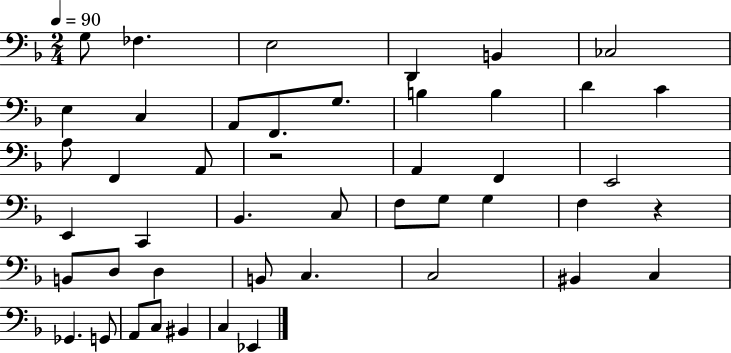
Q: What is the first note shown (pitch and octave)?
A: G3